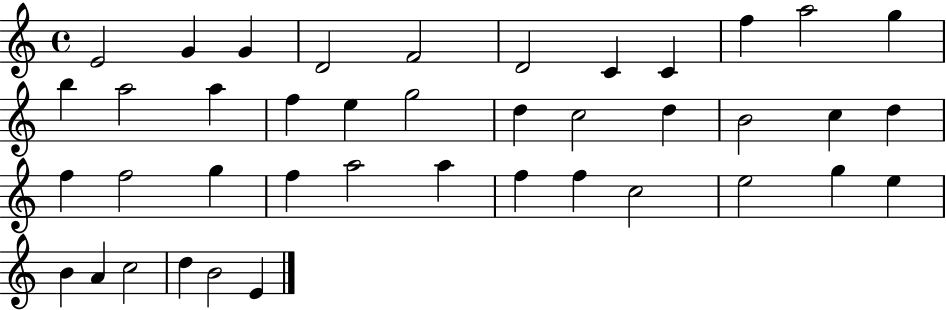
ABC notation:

X:1
T:
M:C
L:1/8
K:C
E4 G2 G2 | D4 F4 | D4 C2 C2 | f2 a4 g2 |
b2 a4 a2 | f2 e2 g4 | d2 c4 d2 | B4 c2 d2 |
f2 f4 g2 | f2 a4 a2 | f2 f2 c4 | e4 g2 e2 |
B2 A2 c4 | d2 B4 E2 |]